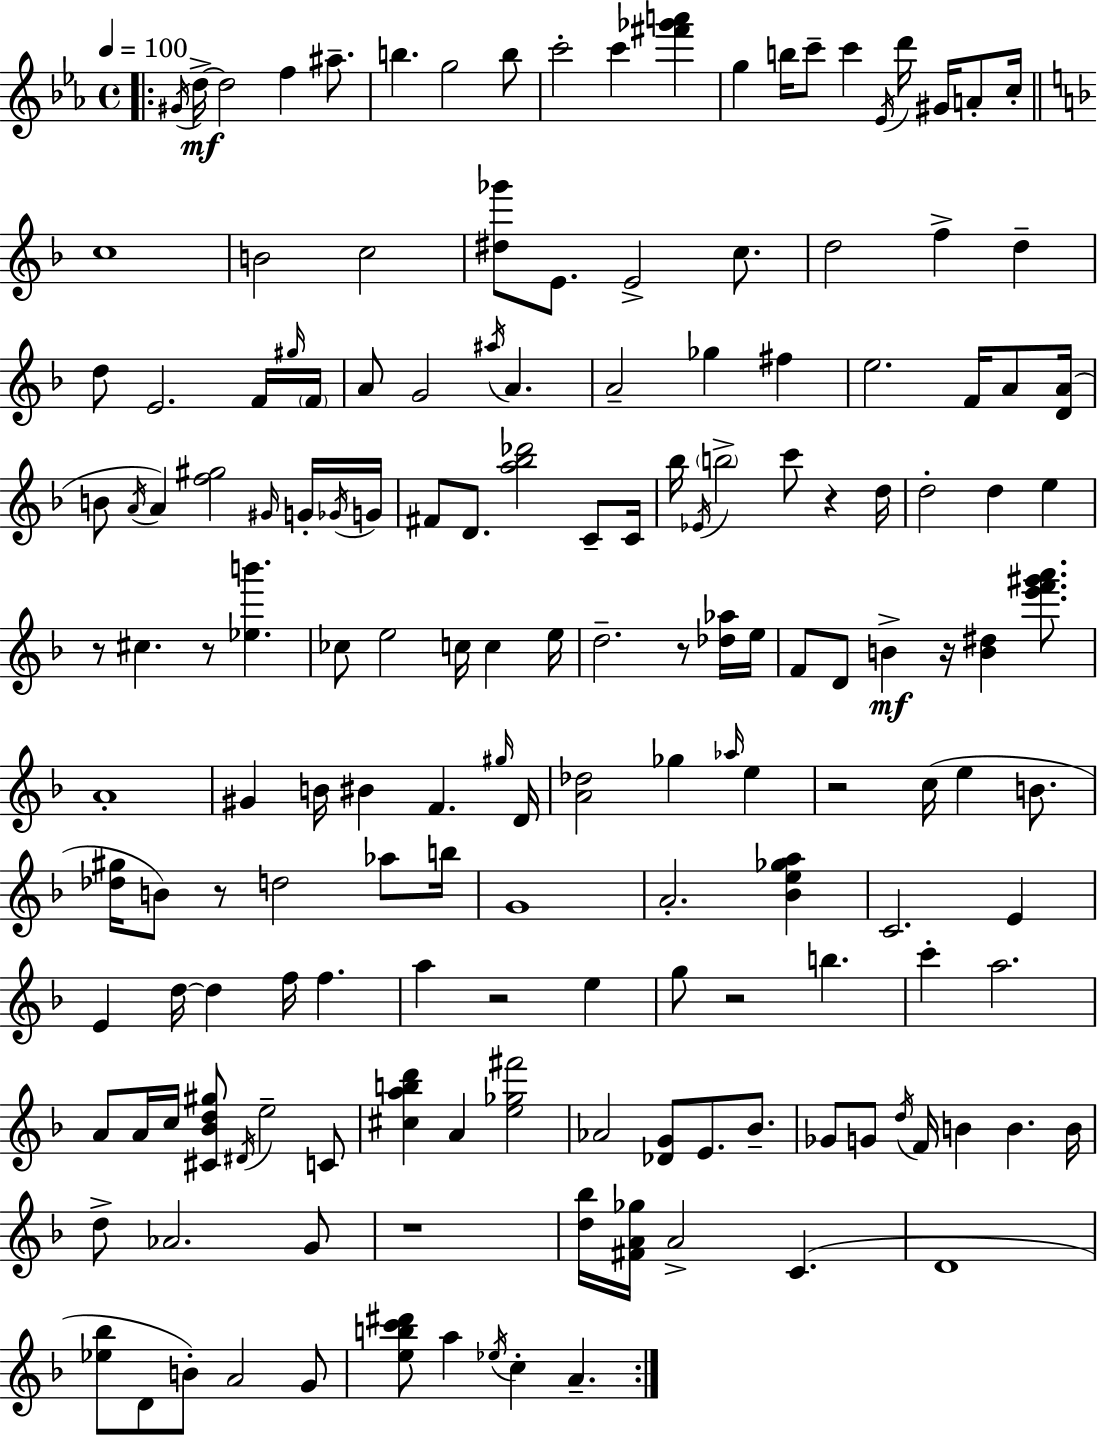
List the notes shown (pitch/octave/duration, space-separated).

{G#4/s} D5/s D5/h F5/q A#5/e. B5/q. G5/h B5/e C6/h C6/q [F#6,Gb6,A6]/q G5/q B5/s C6/e C6/q {Eb4/s} D6/s G#4/s A4/e C5/s C5/w B4/h C5/h [D#5,Gb6]/e E4/e. E4/h C5/e. D5/h F5/q D5/q D5/e E4/h. F4/s {G#5/s} F4/s A4/e G4/h {A#5/s} A4/q. A4/h Gb5/q F#5/q E5/h. F4/s A4/e [D4,A4]/s B4/e {A4/s} A4/q [F5,G#5]/h {G#4/s} G4/s {Gb4/s} G4/s F#4/e D4/e. [A5,Bb5,Db6]/h C4/e C4/s Bb5/s {Eb4/s} B5/h C6/e R/q D5/s D5/h D5/q E5/q R/e C#5/q. R/e [Eb5,B6]/q. Cb5/e E5/h C5/s C5/q E5/s D5/h. R/e [Db5,Ab5]/s E5/s F4/e D4/e B4/q R/s [B4,D#5]/q [E6,F6,G#6,A6]/e. A4/w G#4/q B4/s B#4/q F4/q. {G#5/s} D4/s [A4,Db5]/h Gb5/q {Ab5/s} E5/q R/h C5/s E5/q B4/e. [Db5,G#5]/s B4/e R/e D5/h Ab5/e B5/s G4/w A4/h. [Bb4,E5,Gb5,A5]/q C4/h. E4/q E4/q D5/s D5/q F5/s F5/q. A5/q R/h E5/q G5/e R/h B5/q. C6/q A5/h. A4/e A4/s C5/s [C#4,Bb4,D5,G#5]/e {D#4/s} E5/h C4/e [C#5,A5,B5,D6]/q A4/q [E5,Gb5,F#6]/h Ab4/h [Db4,G4]/e E4/e. Bb4/e. Gb4/e G4/e {D5/s} F4/s B4/q B4/q. B4/s D5/e Ab4/h. G4/e R/w [D5,Bb5]/s [F#4,A4,Gb5]/s A4/h C4/q. D4/w [Eb5,Bb5]/e D4/e B4/e A4/h G4/e [E5,B5,C6,D#6]/e A5/q {Eb5/s} C5/q A4/q.